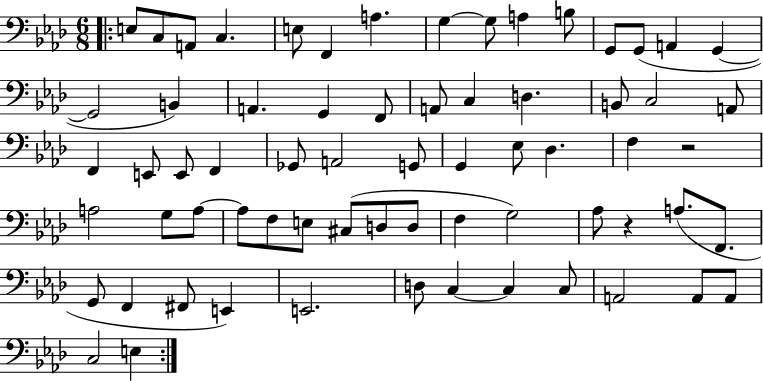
E3/e C3/e A2/e C3/q. E3/e F2/q A3/q. G3/q G3/e A3/q B3/e G2/e G2/e A2/q G2/q G2/h B2/q A2/q. G2/q F2/e A2/e C3/q D3/q. B2/e C3/h A2/e F2/q E2/e E2/e F2/q Gb2/e A2/h G2/e G2/q Eb3/e Db3/q. F3/q R/h A3/h G3/e A3/e A3/e F3/e E3/e C#3/e D3/e D3/e F3/q G3/h Ab3/e R/q A3/e. F2/e. G2/e F2/q F#2/e E2/q E2/h. D3/e C3/q C3/q C3/e A2/h A2/e A2/e C3/h E3/q